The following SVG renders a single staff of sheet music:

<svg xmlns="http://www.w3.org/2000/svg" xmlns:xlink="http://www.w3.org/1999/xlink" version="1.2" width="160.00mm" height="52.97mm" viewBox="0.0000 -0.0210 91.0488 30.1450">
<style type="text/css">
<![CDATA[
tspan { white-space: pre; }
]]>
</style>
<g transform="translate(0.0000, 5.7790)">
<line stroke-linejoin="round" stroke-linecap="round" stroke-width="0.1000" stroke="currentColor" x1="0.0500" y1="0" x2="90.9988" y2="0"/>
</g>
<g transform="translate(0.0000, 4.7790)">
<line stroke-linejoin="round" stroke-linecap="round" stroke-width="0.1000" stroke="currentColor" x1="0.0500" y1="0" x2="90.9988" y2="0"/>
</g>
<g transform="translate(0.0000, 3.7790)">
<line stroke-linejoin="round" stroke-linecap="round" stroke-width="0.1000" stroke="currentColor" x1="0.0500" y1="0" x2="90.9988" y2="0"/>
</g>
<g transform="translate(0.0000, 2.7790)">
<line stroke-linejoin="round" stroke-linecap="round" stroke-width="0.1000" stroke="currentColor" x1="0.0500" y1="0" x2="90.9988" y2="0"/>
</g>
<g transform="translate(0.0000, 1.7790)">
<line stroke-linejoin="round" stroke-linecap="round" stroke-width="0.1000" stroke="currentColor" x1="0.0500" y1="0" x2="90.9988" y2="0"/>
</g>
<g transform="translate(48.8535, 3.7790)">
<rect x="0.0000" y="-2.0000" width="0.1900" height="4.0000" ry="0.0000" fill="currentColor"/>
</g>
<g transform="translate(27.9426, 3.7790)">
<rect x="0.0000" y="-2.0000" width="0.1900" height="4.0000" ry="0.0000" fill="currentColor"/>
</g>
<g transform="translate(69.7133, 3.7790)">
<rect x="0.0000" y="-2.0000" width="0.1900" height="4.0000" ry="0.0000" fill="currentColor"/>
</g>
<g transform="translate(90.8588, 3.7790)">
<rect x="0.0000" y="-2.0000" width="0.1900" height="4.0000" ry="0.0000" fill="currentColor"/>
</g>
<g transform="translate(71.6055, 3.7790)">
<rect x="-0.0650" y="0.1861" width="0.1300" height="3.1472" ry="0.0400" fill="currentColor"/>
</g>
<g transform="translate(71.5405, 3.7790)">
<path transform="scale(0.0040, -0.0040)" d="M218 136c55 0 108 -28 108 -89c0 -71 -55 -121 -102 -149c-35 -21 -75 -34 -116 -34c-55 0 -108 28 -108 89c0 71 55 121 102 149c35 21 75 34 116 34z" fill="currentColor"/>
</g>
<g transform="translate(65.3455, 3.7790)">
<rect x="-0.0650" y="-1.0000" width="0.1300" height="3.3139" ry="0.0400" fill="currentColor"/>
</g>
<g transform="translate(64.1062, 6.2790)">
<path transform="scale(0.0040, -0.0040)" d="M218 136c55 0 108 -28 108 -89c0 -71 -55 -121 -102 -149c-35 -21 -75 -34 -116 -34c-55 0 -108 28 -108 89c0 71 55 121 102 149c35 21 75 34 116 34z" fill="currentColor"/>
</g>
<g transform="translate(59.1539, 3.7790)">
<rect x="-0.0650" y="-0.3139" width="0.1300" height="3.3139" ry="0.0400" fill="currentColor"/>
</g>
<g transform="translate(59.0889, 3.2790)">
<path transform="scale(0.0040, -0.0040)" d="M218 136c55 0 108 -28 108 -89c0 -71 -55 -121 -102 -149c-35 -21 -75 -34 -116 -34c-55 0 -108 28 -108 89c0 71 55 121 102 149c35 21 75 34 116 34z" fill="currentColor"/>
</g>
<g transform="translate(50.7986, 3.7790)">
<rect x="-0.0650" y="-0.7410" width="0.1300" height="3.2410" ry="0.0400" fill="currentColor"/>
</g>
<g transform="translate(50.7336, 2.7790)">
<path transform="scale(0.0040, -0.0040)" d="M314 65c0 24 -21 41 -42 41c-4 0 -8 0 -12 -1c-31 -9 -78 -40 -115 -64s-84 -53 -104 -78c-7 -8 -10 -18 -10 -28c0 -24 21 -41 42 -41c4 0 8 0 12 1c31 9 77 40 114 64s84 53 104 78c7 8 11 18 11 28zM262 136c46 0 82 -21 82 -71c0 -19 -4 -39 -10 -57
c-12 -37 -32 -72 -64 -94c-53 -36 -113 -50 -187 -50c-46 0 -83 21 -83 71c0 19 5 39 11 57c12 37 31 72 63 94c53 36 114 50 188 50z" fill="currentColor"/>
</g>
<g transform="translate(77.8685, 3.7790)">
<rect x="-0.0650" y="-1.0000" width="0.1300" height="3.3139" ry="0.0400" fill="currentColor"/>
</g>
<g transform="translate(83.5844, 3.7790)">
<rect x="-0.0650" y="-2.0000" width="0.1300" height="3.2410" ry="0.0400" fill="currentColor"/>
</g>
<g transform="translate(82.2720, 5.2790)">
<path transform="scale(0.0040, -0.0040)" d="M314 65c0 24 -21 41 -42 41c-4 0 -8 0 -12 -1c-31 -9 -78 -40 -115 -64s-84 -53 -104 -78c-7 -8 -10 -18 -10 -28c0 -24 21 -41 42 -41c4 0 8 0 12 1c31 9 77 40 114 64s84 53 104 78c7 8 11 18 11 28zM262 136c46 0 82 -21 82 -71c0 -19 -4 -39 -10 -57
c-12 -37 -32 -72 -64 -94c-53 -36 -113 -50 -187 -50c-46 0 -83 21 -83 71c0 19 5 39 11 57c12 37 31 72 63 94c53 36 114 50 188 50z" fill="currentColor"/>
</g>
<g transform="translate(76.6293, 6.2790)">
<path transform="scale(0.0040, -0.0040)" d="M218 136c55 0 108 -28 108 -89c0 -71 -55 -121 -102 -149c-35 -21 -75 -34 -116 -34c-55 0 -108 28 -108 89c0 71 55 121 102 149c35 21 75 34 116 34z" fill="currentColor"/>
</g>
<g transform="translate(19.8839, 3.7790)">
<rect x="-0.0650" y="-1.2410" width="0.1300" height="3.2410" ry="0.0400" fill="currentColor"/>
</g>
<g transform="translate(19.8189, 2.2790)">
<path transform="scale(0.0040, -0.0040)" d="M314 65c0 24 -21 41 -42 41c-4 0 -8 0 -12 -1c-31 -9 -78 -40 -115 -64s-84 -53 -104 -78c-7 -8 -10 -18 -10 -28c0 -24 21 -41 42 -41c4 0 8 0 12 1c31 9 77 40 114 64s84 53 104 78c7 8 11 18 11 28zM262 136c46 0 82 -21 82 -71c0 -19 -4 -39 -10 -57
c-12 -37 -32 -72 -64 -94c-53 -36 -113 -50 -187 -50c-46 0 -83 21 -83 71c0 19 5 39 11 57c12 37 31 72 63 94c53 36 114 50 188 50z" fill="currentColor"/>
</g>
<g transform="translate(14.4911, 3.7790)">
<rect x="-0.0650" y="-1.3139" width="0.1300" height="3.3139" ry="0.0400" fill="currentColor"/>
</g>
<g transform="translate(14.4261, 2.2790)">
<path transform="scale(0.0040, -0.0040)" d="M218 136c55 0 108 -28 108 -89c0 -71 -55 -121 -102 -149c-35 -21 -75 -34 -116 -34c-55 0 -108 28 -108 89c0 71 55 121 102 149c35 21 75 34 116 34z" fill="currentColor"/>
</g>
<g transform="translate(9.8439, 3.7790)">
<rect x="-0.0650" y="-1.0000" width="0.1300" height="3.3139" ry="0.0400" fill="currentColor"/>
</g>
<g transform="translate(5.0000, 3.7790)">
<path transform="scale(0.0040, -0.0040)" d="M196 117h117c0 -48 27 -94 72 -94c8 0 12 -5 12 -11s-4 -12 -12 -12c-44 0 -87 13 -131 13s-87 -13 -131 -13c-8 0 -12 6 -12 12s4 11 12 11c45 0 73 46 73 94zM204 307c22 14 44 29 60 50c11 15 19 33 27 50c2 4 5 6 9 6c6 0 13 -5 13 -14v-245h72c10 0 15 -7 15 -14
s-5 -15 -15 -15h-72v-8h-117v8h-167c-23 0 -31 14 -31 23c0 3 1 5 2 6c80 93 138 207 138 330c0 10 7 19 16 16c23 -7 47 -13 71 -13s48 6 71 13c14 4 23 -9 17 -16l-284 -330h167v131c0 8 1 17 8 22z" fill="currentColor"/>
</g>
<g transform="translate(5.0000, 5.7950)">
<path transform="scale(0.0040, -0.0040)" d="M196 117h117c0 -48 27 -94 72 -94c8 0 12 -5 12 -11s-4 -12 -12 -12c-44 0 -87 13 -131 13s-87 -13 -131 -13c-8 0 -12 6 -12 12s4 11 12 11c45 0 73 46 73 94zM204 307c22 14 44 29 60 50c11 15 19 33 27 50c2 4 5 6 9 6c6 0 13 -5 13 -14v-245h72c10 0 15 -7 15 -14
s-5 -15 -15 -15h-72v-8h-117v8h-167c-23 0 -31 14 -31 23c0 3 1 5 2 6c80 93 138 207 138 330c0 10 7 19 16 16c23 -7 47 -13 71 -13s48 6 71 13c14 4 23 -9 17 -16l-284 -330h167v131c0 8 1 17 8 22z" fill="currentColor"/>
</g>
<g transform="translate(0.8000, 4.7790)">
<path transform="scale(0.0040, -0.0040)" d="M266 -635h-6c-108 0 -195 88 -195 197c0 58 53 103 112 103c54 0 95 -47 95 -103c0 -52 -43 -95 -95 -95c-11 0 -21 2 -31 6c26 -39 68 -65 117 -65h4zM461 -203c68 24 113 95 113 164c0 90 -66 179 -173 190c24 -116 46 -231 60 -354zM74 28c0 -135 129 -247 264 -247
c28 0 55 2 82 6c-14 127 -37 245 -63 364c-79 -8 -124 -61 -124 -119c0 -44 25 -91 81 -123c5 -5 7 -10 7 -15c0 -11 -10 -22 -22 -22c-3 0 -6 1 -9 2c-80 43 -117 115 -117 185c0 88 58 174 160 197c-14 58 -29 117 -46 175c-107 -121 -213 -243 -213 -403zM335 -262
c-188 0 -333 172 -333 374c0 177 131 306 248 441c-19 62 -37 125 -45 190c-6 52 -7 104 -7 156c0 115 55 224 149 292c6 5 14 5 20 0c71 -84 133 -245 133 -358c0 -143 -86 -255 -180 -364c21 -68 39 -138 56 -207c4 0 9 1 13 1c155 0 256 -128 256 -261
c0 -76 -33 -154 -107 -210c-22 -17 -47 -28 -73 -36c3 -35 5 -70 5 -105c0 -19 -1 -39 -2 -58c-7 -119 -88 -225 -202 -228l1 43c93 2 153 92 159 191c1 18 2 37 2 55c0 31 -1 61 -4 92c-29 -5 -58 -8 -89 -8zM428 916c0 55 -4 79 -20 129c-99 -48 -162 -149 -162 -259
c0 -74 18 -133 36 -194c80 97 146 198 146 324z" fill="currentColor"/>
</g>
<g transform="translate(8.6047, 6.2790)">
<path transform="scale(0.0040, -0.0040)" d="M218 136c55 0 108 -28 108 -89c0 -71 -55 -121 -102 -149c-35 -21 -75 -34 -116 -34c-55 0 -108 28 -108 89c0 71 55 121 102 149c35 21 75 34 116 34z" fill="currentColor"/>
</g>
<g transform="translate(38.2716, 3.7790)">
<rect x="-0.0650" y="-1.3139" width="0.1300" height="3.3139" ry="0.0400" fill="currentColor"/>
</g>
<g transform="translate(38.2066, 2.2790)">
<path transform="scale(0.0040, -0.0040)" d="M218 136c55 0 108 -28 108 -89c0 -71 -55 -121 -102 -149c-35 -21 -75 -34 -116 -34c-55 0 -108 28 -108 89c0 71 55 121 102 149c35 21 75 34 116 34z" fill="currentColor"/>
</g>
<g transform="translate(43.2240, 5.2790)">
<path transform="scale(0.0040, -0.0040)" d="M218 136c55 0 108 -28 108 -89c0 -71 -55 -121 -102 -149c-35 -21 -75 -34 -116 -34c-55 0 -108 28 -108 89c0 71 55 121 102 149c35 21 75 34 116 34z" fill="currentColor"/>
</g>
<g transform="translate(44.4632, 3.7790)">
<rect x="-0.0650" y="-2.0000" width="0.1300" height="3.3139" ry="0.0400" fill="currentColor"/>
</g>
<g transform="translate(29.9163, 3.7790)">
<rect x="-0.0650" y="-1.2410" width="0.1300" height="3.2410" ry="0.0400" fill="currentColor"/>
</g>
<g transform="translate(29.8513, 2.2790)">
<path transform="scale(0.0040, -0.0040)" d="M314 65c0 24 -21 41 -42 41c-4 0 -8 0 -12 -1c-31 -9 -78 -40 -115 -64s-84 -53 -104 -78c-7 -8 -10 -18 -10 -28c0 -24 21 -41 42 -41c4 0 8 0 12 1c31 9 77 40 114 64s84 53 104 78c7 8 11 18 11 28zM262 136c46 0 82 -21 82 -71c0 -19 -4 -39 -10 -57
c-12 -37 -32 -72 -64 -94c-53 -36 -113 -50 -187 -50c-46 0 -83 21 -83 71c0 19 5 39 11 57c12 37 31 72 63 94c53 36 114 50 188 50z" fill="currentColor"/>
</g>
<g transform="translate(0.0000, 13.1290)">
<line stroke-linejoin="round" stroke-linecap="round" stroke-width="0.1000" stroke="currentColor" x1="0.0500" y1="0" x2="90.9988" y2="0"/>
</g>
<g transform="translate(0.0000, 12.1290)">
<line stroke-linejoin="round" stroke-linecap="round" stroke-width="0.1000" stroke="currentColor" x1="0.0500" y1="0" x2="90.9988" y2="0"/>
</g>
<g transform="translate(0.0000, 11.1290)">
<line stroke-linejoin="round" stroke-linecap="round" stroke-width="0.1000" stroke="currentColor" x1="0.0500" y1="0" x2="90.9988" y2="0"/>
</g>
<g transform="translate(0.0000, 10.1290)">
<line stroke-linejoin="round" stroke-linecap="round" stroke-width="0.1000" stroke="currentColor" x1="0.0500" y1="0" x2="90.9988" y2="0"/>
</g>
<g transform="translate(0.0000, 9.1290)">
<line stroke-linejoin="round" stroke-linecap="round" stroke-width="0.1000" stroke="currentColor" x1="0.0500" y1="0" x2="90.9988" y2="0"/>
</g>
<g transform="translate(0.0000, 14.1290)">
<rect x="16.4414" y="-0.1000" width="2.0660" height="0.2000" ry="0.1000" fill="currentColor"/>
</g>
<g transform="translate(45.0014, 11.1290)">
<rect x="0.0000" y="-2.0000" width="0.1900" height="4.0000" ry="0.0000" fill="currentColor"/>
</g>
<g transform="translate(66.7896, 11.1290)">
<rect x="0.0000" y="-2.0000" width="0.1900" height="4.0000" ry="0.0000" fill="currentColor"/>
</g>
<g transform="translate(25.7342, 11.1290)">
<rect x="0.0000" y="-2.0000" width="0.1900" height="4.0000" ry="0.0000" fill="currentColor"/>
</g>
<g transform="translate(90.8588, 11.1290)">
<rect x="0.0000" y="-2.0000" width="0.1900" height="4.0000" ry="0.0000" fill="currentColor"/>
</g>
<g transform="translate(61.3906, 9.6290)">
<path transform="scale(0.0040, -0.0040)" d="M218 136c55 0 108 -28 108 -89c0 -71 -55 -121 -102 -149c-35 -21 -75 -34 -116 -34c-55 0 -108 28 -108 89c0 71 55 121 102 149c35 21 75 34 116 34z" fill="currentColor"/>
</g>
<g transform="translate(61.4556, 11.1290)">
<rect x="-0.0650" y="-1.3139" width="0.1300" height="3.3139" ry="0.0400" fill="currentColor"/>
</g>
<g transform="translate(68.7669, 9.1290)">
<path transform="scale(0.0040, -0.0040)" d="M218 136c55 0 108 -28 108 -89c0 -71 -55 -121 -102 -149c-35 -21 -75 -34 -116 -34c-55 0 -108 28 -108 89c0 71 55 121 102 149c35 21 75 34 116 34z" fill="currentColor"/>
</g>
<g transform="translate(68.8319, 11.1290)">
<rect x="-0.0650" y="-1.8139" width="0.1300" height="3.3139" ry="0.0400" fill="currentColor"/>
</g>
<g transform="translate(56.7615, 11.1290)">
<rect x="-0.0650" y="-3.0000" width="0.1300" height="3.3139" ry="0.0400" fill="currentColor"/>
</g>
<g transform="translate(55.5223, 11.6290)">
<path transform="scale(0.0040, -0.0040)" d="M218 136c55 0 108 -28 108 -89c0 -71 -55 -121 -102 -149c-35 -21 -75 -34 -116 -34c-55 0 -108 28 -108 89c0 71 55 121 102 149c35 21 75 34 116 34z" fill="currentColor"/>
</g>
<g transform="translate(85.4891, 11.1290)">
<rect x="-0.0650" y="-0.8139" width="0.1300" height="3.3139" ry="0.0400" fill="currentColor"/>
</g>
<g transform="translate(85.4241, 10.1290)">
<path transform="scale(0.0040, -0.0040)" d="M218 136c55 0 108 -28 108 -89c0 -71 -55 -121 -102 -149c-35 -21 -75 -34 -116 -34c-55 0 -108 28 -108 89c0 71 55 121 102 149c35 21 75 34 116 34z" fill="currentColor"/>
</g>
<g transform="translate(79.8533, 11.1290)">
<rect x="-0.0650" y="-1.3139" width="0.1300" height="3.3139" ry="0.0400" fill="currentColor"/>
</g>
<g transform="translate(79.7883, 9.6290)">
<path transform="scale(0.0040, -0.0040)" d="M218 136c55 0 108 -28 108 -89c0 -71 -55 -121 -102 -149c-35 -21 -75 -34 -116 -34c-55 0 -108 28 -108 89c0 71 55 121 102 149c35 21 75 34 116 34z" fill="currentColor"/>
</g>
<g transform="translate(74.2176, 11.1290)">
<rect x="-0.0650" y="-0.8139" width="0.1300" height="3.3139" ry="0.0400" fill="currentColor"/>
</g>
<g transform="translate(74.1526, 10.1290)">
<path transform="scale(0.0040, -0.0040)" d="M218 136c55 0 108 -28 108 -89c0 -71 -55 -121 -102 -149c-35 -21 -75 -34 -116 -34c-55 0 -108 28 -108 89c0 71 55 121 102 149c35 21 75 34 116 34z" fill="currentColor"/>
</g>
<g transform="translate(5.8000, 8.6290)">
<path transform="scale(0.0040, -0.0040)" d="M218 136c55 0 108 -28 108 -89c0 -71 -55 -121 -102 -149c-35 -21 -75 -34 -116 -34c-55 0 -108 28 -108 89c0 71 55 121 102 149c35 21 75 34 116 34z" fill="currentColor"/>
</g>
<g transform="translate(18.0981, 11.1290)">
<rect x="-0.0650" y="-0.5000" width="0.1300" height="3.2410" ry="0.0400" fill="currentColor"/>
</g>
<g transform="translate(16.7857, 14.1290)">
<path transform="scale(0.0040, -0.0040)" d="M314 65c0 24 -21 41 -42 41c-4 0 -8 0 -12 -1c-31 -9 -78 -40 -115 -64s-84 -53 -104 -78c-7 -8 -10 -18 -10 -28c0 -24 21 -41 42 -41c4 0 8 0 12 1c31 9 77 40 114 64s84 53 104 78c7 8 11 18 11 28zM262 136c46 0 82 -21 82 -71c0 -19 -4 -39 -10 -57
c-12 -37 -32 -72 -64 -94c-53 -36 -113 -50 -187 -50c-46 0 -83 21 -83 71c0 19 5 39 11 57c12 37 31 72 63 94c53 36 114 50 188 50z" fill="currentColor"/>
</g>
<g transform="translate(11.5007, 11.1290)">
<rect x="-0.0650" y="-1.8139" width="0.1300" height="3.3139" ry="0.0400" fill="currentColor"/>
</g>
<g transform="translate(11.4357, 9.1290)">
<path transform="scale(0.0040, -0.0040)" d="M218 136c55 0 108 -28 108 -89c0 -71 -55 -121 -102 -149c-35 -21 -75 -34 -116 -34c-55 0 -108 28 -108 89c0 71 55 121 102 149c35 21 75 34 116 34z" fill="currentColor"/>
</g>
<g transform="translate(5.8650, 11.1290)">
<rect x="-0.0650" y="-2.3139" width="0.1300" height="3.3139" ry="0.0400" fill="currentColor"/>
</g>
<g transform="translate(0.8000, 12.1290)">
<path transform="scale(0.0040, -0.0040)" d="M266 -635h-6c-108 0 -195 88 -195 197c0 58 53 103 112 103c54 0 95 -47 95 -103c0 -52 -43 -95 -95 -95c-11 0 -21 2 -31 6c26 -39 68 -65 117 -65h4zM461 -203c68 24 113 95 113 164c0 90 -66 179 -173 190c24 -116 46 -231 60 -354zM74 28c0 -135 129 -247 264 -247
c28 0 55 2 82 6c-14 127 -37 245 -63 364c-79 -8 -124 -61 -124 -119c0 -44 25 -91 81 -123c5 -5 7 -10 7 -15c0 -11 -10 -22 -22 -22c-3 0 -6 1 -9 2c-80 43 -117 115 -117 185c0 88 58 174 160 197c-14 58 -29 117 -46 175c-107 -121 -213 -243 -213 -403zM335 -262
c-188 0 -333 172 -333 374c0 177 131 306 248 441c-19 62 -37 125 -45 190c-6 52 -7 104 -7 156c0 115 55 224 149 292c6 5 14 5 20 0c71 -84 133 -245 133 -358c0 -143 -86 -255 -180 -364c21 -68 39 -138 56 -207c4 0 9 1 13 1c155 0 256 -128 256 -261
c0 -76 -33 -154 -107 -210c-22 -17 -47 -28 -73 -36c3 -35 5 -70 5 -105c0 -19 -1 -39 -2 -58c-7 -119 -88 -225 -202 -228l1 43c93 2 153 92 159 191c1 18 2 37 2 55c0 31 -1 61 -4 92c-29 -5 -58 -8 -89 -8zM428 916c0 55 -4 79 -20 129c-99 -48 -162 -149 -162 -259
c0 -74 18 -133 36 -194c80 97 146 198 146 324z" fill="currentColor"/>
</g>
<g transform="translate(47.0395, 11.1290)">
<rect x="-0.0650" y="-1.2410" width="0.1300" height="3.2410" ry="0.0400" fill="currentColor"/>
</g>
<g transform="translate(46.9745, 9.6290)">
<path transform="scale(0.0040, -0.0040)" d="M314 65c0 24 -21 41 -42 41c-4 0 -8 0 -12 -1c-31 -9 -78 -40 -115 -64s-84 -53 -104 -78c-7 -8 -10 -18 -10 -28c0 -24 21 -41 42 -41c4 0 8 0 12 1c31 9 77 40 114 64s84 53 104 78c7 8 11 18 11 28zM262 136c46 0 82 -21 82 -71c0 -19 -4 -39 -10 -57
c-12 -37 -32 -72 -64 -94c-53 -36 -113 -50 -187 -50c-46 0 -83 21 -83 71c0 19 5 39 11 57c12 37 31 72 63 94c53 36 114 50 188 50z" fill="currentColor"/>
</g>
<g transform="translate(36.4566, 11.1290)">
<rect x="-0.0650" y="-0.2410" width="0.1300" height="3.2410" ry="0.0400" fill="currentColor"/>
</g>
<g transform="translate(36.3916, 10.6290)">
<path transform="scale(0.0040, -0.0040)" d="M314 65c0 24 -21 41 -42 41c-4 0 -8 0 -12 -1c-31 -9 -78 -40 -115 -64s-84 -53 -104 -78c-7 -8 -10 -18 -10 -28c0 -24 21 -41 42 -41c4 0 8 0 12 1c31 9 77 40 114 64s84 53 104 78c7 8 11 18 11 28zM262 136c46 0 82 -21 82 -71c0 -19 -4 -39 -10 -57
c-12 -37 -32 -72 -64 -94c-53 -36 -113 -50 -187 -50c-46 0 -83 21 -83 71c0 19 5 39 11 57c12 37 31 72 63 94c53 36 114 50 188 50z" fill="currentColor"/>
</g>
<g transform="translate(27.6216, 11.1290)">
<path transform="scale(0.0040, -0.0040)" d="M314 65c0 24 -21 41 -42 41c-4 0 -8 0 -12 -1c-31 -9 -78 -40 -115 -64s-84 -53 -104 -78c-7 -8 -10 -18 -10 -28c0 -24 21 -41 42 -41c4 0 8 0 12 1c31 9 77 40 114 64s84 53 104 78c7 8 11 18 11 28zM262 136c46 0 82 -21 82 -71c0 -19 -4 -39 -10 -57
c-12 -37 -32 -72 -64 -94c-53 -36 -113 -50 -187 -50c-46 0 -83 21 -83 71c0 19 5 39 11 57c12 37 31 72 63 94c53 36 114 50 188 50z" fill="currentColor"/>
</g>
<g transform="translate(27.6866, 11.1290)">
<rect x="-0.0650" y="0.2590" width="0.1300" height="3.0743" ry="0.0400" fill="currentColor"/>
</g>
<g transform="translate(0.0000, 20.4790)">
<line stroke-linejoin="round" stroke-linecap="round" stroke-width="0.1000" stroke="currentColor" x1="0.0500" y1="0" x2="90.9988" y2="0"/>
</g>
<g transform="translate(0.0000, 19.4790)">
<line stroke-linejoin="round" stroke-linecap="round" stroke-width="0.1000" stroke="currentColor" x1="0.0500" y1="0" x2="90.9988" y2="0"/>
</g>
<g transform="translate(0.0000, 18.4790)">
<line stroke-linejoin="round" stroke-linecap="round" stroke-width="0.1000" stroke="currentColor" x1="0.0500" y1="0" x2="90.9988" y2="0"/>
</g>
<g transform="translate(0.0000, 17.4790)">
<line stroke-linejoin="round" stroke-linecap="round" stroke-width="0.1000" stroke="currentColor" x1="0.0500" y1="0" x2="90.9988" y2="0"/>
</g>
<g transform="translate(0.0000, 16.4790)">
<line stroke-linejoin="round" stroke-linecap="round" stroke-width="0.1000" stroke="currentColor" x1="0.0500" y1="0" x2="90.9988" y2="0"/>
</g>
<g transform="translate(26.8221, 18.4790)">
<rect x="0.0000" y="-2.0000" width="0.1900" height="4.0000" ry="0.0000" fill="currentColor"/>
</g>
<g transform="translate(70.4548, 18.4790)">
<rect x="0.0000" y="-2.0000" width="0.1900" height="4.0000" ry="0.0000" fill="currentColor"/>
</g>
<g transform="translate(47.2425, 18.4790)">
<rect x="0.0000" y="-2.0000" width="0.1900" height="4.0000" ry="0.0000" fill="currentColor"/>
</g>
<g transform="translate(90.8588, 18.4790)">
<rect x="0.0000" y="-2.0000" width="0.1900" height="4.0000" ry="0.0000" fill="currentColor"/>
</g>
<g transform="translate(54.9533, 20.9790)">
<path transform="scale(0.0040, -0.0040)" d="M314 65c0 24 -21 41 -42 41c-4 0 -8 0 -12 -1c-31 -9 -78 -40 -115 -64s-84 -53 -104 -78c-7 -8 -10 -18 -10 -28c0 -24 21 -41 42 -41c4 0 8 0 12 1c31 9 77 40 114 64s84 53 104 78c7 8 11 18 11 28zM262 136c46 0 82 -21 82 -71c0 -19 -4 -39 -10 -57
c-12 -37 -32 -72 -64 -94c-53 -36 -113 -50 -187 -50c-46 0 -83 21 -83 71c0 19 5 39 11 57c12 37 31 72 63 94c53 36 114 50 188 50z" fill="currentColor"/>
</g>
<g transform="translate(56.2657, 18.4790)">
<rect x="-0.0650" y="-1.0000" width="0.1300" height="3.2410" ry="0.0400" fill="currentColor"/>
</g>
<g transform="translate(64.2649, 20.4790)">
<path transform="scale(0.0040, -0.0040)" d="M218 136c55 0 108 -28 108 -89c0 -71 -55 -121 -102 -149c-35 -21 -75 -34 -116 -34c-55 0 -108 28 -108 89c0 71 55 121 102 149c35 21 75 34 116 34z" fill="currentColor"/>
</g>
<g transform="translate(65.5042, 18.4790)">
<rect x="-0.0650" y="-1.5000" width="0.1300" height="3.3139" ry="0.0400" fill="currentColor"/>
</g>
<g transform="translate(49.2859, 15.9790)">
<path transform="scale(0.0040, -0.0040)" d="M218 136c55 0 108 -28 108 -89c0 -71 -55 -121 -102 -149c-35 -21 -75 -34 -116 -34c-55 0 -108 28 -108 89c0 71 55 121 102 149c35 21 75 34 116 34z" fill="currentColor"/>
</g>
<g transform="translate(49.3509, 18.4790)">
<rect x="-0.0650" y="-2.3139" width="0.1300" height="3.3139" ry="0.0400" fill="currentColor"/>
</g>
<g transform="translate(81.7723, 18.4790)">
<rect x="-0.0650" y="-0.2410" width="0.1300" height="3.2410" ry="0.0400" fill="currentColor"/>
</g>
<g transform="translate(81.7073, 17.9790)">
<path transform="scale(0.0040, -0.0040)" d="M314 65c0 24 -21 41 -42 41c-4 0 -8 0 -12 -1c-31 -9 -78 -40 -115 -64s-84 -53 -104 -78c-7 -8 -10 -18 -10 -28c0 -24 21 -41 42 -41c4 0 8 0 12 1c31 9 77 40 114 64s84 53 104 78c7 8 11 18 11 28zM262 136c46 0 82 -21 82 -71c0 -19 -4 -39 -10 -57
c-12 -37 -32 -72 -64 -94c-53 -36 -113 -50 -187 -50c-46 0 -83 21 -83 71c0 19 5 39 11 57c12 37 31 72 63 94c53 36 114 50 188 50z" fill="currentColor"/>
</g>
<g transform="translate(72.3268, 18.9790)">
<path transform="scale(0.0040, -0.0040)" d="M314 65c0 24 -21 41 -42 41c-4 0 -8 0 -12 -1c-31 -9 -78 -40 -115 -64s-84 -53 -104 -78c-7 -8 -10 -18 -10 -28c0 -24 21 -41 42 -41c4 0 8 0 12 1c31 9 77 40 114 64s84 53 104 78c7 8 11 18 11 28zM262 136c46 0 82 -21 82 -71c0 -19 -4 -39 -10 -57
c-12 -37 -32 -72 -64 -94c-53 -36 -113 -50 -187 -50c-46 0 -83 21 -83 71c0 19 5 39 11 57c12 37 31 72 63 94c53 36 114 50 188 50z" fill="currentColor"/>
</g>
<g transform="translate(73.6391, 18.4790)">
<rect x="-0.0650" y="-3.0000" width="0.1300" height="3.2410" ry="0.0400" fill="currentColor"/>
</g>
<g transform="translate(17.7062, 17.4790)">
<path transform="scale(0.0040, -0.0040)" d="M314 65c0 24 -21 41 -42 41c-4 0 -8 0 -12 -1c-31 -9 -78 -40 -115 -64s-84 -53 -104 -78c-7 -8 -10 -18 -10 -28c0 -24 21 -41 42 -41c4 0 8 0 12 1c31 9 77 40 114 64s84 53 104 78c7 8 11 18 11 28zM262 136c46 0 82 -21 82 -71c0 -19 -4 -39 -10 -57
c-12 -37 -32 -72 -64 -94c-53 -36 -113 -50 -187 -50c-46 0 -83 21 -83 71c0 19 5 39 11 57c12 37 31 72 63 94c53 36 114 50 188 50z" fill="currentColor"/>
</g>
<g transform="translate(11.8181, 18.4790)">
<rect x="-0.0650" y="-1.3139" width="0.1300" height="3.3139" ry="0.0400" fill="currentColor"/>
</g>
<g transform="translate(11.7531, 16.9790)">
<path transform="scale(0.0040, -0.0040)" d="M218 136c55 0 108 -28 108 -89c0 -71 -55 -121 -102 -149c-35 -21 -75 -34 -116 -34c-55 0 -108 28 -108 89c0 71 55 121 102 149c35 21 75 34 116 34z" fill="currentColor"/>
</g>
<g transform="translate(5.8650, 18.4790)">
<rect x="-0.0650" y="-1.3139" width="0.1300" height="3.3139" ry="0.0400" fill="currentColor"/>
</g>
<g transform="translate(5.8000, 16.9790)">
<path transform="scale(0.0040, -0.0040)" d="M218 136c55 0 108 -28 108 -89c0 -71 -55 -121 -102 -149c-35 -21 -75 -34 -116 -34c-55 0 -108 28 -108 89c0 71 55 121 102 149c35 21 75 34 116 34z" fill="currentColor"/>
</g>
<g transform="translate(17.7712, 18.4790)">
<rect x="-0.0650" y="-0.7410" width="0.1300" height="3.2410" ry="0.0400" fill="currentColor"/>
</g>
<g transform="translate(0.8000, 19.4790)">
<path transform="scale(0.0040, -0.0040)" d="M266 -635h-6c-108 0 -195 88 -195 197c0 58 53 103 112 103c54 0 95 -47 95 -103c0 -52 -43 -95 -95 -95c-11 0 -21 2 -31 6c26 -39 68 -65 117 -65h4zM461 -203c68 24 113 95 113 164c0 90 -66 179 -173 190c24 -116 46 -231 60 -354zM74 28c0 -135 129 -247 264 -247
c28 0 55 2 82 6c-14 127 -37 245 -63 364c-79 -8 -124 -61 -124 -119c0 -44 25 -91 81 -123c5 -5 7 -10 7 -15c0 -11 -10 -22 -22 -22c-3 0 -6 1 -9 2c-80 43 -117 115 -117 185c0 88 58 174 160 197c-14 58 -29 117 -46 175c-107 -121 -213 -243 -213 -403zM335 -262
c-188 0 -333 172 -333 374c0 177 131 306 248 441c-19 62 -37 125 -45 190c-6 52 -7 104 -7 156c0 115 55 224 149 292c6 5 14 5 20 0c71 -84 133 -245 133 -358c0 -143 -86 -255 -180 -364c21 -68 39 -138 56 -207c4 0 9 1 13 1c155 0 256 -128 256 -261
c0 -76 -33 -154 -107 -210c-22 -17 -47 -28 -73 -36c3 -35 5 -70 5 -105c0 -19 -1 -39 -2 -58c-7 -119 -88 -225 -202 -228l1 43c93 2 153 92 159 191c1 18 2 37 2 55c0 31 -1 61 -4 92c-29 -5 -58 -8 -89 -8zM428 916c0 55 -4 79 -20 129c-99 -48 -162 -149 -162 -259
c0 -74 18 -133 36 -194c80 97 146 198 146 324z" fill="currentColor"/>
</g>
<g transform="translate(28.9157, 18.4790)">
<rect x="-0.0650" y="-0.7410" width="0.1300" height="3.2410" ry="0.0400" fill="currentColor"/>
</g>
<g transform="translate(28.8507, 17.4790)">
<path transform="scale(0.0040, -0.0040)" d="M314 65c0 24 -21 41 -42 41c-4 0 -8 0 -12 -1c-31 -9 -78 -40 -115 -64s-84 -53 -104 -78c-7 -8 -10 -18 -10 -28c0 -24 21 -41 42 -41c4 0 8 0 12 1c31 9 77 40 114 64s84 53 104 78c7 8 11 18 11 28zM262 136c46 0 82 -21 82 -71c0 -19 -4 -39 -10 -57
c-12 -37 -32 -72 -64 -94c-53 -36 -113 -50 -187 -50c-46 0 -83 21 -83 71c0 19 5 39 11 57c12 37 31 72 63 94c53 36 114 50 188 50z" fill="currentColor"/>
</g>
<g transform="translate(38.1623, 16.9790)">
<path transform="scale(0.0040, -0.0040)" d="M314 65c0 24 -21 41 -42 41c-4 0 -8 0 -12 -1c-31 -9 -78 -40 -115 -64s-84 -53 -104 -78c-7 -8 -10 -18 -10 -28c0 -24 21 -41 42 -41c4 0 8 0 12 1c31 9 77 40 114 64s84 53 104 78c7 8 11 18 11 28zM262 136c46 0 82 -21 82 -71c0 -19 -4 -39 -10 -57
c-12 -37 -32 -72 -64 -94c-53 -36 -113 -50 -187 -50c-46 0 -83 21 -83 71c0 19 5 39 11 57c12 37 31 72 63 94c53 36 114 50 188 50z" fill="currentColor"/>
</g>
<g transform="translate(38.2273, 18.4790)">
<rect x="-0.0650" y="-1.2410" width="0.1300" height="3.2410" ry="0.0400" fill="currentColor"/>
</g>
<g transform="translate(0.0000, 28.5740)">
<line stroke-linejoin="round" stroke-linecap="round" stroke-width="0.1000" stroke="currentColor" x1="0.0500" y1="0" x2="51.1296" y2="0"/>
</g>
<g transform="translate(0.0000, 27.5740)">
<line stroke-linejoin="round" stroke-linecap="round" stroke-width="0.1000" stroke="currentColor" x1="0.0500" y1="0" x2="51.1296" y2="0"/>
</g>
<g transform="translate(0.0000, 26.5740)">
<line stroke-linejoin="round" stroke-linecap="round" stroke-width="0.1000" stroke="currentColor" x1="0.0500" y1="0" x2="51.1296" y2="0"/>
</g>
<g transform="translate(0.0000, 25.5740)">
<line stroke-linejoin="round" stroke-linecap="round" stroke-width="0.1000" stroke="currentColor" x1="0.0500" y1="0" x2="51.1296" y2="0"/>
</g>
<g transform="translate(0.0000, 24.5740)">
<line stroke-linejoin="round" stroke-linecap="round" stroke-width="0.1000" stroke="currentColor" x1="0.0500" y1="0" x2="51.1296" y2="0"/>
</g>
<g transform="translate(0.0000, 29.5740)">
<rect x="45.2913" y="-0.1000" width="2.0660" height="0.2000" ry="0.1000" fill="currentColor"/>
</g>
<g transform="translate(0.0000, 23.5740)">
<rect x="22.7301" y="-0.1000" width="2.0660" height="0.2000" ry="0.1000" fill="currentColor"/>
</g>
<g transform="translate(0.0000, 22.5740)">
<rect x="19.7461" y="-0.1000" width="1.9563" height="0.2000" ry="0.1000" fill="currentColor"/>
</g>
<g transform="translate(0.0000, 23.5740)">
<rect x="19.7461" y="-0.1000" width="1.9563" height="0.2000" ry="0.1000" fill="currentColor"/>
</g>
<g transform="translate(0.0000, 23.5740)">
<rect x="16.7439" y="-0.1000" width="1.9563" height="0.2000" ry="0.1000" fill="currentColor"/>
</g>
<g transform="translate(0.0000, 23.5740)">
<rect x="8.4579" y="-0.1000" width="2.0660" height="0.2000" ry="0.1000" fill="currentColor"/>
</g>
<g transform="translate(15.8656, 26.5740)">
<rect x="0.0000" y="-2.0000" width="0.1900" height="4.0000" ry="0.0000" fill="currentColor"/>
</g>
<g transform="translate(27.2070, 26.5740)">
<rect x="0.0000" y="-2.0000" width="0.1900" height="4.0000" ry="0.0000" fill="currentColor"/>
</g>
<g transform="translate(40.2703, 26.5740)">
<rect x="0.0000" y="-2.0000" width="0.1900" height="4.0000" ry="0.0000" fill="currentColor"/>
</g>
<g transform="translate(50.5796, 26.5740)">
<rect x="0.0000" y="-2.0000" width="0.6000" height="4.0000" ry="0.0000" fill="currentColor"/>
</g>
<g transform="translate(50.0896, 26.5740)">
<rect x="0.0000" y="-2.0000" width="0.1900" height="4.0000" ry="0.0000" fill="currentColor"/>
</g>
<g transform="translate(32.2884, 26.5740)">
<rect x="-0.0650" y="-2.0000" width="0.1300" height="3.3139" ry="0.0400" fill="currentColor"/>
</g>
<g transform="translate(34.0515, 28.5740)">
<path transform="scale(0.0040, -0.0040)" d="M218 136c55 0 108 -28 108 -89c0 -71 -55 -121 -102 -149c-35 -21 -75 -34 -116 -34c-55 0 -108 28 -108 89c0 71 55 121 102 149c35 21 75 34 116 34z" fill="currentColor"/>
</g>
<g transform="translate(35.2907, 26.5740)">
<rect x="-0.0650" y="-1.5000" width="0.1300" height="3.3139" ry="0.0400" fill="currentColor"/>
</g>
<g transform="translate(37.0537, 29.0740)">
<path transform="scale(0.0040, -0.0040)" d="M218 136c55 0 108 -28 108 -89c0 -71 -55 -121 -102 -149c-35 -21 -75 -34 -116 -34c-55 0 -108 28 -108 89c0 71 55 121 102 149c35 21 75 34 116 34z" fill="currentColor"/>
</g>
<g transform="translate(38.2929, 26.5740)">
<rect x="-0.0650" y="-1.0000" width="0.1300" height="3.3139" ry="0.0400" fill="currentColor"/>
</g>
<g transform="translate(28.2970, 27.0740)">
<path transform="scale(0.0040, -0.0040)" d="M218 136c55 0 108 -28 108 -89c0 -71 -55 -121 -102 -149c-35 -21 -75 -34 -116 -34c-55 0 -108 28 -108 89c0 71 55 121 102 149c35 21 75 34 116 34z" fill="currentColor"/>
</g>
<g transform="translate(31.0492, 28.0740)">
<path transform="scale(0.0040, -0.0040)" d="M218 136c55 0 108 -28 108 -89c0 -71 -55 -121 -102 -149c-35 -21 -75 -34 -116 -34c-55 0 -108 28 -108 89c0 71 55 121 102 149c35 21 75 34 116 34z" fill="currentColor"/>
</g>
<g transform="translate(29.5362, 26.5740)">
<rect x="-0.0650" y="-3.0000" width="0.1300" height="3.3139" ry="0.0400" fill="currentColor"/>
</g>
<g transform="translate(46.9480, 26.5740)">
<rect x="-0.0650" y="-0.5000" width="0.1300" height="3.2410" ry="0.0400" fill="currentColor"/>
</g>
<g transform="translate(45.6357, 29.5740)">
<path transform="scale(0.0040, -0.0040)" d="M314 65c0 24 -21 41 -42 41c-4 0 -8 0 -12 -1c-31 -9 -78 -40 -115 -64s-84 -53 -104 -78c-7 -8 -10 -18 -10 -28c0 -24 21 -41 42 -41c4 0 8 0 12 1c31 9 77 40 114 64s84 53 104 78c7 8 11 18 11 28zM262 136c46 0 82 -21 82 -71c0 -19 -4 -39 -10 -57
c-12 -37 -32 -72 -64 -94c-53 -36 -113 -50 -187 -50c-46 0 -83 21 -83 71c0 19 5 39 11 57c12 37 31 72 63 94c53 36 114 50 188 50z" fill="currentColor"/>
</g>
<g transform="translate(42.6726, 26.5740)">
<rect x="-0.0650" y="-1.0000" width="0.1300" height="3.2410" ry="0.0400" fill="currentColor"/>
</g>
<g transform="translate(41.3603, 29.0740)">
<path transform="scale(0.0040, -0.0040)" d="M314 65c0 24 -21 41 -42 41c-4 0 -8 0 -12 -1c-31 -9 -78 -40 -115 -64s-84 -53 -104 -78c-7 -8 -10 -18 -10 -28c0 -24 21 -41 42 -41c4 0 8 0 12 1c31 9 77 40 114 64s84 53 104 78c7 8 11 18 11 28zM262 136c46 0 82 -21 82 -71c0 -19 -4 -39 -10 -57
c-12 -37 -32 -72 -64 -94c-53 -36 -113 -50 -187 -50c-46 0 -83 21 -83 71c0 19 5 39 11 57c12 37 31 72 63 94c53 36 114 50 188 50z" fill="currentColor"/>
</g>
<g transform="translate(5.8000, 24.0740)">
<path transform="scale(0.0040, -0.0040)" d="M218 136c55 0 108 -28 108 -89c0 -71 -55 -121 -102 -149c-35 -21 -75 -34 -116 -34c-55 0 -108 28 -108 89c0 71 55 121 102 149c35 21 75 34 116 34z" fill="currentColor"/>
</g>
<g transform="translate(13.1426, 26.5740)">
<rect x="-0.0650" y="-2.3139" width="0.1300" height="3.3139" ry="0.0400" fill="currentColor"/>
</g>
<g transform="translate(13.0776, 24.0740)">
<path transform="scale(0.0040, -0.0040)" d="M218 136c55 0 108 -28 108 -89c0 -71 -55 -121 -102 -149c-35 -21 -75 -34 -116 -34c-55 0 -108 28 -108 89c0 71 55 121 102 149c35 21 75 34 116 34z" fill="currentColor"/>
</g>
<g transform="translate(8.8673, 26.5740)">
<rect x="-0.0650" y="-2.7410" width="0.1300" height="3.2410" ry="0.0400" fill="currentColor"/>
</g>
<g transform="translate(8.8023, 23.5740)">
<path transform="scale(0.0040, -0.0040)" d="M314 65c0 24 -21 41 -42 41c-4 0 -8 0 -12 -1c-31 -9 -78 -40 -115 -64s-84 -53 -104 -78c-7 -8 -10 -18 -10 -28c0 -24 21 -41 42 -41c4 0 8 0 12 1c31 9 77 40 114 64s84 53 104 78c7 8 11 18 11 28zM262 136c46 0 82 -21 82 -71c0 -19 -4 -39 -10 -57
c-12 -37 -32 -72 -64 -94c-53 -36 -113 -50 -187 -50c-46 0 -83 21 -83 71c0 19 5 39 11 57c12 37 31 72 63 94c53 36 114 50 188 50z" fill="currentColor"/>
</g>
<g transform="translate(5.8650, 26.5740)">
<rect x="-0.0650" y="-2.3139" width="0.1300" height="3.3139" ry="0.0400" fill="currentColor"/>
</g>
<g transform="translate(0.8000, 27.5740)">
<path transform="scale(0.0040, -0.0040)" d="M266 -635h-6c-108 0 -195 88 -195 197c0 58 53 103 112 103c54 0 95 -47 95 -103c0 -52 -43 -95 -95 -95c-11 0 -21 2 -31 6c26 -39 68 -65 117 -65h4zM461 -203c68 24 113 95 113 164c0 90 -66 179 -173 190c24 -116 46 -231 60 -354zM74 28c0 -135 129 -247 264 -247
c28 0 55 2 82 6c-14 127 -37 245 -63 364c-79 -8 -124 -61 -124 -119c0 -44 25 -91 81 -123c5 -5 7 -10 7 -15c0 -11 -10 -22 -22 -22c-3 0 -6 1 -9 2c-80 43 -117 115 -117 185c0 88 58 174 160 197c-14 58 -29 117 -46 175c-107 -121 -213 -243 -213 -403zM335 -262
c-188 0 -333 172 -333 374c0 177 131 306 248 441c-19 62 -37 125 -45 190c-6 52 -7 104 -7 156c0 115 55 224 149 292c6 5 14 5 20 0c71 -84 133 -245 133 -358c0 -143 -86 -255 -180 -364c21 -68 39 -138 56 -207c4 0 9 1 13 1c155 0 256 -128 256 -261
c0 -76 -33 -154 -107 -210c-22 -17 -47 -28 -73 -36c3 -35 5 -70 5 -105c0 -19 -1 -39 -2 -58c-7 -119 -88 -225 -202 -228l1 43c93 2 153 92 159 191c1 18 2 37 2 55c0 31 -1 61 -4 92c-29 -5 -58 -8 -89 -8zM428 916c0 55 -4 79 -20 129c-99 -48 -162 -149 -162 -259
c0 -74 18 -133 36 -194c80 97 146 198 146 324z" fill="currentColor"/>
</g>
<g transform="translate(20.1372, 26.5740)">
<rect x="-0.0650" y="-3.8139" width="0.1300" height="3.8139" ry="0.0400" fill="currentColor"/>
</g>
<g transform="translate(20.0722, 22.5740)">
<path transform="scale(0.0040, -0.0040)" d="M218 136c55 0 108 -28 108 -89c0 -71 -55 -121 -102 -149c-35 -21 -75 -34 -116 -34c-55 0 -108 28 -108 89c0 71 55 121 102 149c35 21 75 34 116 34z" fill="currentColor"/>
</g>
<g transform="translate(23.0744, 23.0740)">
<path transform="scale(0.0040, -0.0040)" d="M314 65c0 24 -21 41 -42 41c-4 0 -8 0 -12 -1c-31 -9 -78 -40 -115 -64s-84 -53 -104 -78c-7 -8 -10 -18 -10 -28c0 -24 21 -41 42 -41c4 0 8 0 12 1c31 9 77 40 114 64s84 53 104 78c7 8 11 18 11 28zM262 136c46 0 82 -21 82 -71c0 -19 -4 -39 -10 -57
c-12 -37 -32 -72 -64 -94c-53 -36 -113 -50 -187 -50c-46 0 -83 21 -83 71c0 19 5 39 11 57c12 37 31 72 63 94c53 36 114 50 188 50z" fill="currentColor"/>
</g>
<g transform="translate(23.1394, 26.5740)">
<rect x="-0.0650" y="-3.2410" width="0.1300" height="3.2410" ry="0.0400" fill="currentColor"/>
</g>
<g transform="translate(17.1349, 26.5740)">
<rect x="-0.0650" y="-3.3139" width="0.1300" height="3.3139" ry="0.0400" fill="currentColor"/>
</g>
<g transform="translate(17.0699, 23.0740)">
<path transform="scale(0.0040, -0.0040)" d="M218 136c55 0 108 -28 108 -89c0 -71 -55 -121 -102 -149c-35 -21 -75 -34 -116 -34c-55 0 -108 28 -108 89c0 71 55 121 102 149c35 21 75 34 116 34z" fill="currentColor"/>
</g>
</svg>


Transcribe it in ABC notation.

X:1
T:
M:4/4
L:1/8
K:C
D2 e2 e4 | e4 e2 F2 | d4 c2 D2 | B2 D2 F4 |
g2 f2 C4 | B4 c4 | e4 A2 e2 | f2 d2 e2 d2 |
e2 e2 d4 | d4 e4 | g2 D4 E2 | A4 c4 |
g2 a4 g2 | b2 c'2 b4 | A2 F2 E2 D2 | D4 C4 |]